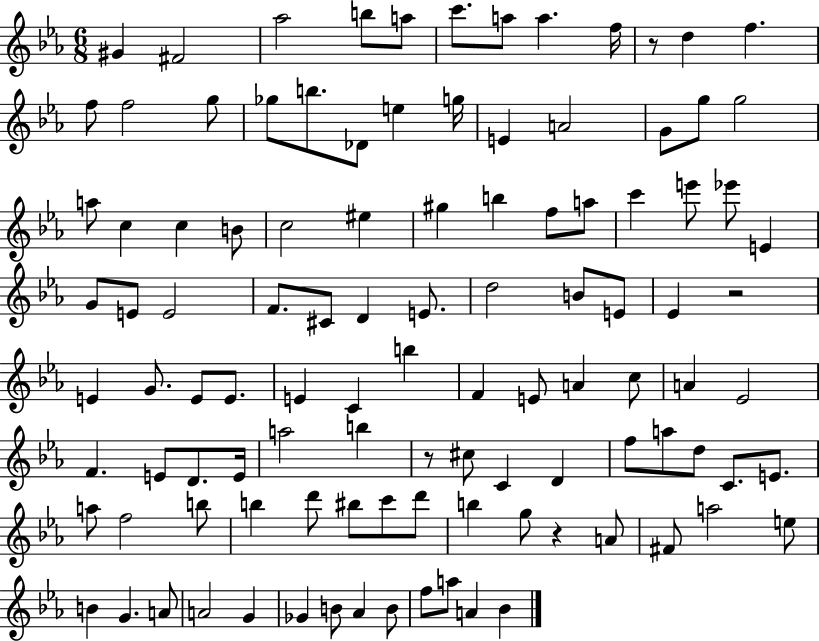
X:1
T:
M:6/8
L:1/8
K:Eb
^G2 ^F4 | a4 =b =a | c'3/2 =a =a3 f/2 | z d2 f3 |
f f4 g | _g =b3/2 _D =e2 =g/2 | =E2 =A4 | G g g4 |
=a c2 c2 =B | c4 ^e2 | ^g2 =b2 f =a | c'2 =e' _e' =E2 |
G =E =E4 | F3/2 ^C D2 =E3/2 | d4 =B =E | E2 z4 |
=E2 G3/2 =E =E3/2 | =E2 C2 =b2 | F2 =E =A2 c | =A2 E4 |
F3 =E D3/2 =E/2 | =a4 =b2 | z ^c =C2 D2 | f =a d C3/2 =E3/2 |
=a f4 =b | =b2 d' ^b c' d' | =b2 g z2 =A | ^F =a4 =e |
=B2 G3 =A | =A4 G2 | _G2 =B A2 =B | f =a =A2 B2 |]